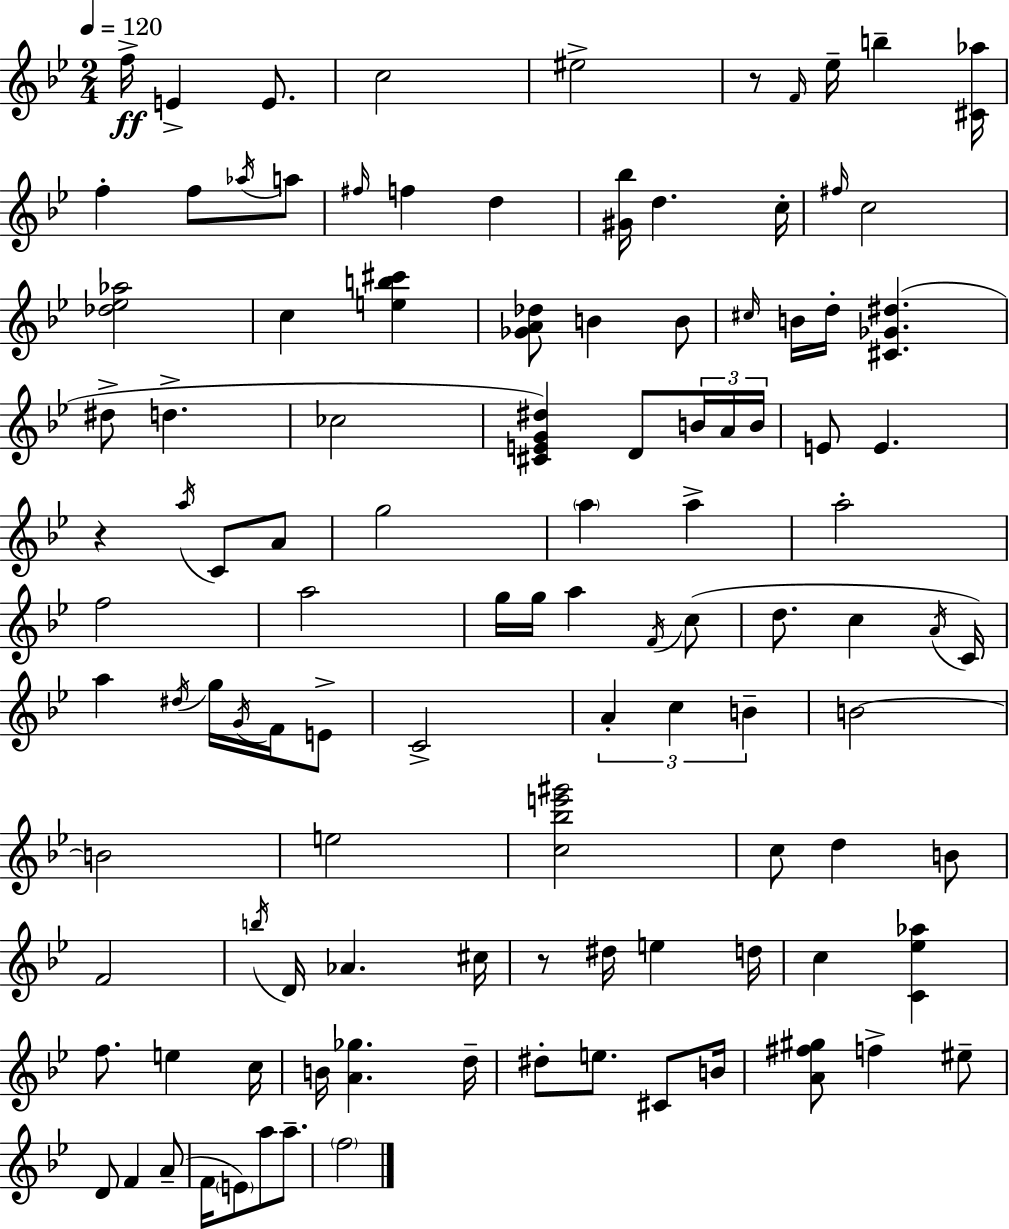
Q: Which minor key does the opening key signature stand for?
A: G minor